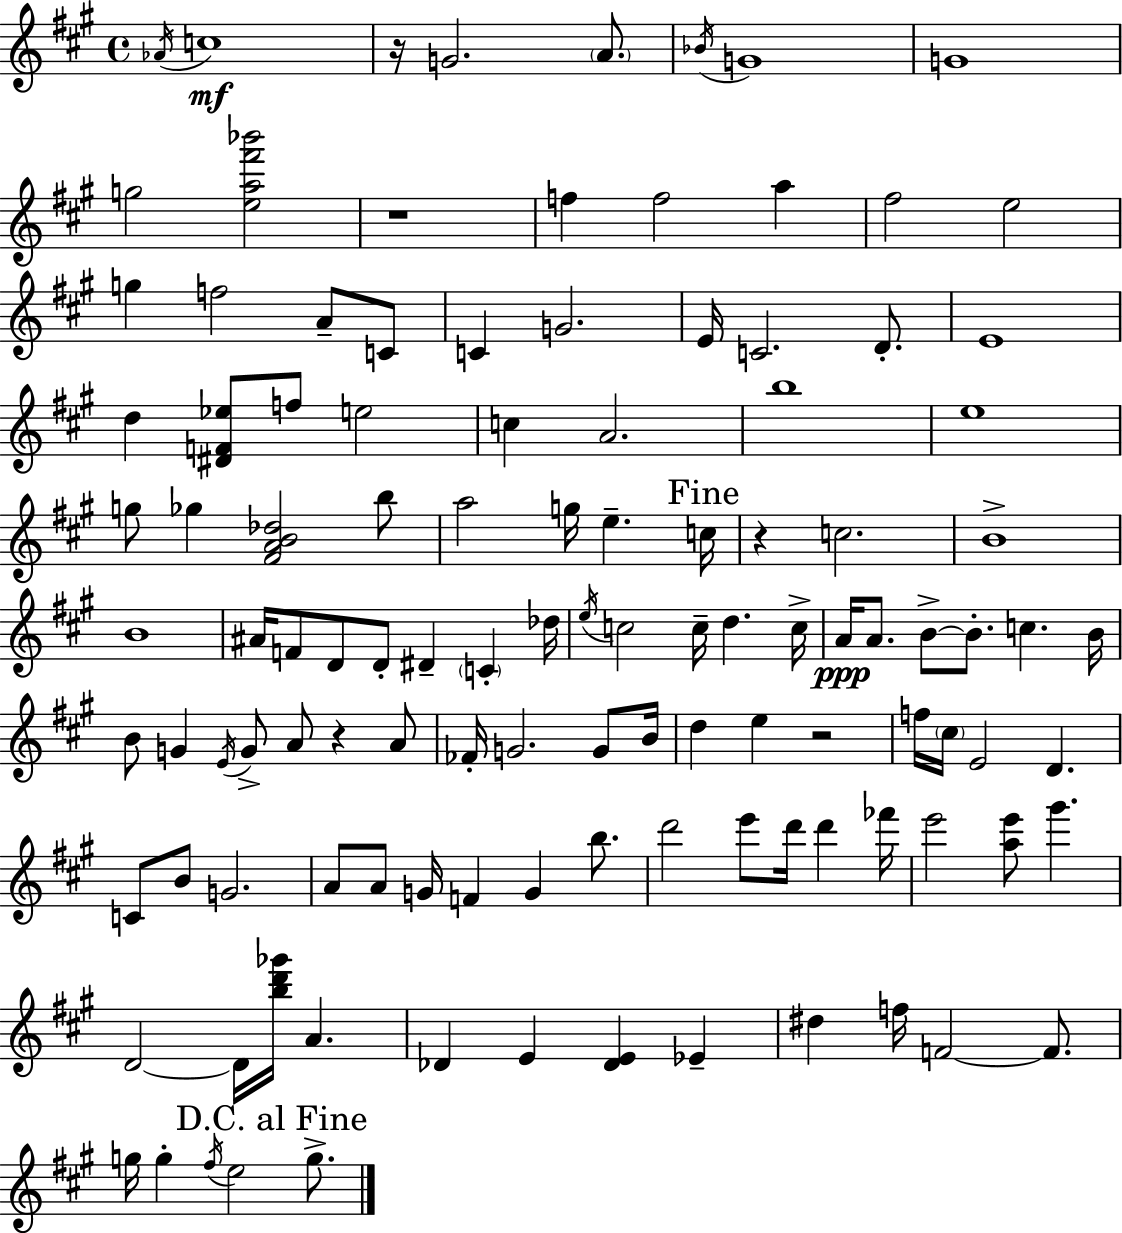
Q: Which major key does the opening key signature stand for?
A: A major